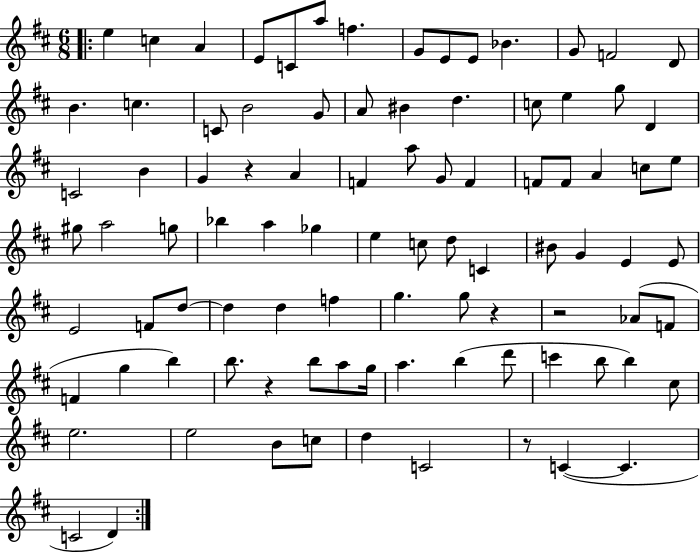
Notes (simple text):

E5/q C5/q A4/q E4/e C4/e A5/e F5/q. G4/e E4/e E4/e Bb4/q. G4/e F4/h D4/e B4/q. C5/q. C4/e B4/h G4/e A4/e B#4/q D5/q. C5/e E5/q G5/e D4/q C4/h B4/q G4/q R/q A4/q F4/q A5/e G4/e F4/q F4/e F4/e A4/q C5/e E5/e G#5/e A5/h G5/e Bb5/q A5/q Gb5/q E5/q C5/e D5/e C4/q B#4/e G4/q E4/q E4/e E4/h F4/e D5/e D5/q D5/q F5/q G5/q. G5/e R/q R/h Ab4/e F4/e F4/q G5/q B5/q B5/e. R/q B5/e A5/e G5/s A5/q. B5/q D6/e C6/q B5/e B5/q C#5/e E5/h. E5/h B4/e C5/e D5/q C4/h R/e C4/q C4/q. C4/h D4/q